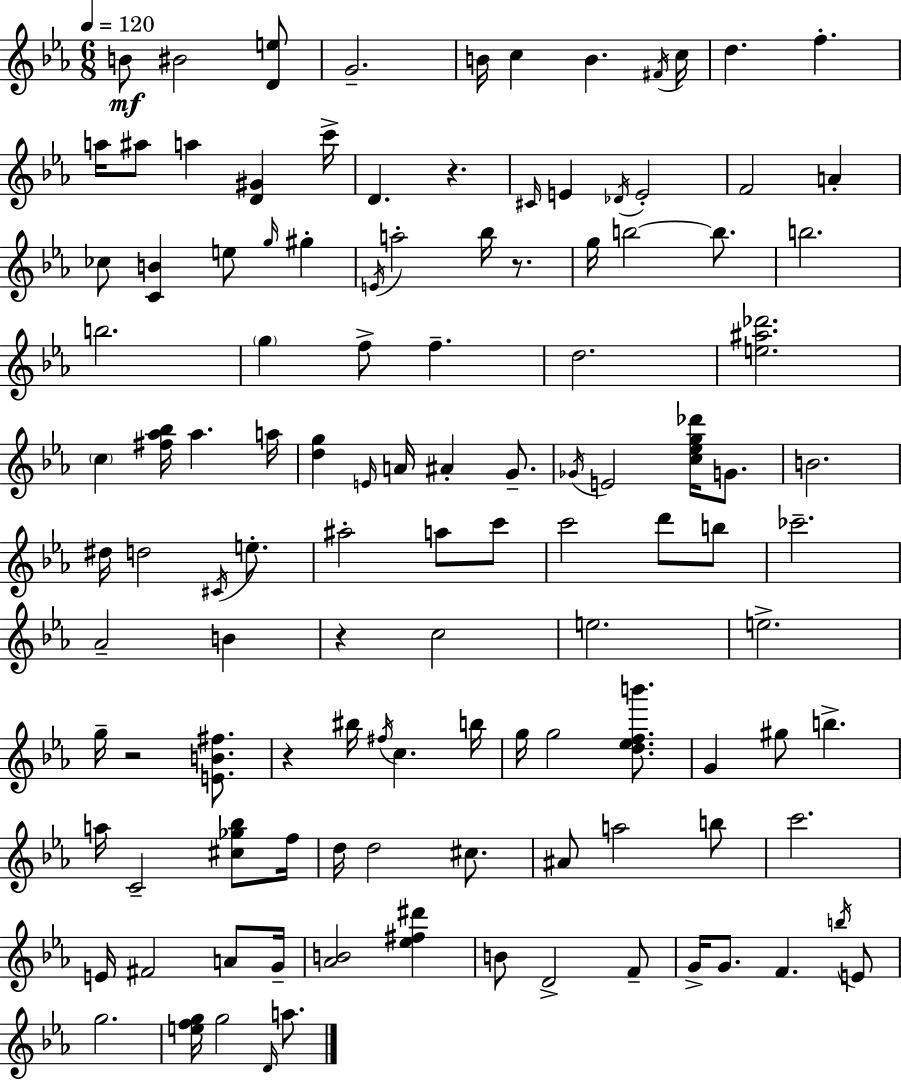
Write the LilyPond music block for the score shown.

{
  \clef treble
  \numericTimeSignature
  \time 6/8
  \key c \minor
  \tempo 4 = 120
  b'8\mf bis'2 <d' e''>8 | g'2.-- | b'16 c''4 b'4. \acciaccatura { fis'16 } c''16 | d''4. f''4.-. | \break a''16 ais''8 a''4 <d' gis'>4 c'''16-> | d'4. r4. | \grace { cis'16 } e'4 \acciaccatura { des'16 } e'2-. | f'2 a'4-. | \break ces''8 <c' b'>4 e''8 \grace { g''16 } gis''4-. | \acciaccatura { e'16 } a''2-. bes''16 r8. | g''16 b''2~ b''8. | b''2. | \break b''2. | \parenthesize g''4 f''8-> f''4.-- | d''2. | <e'' ais'' des'''>2. | \break \parenthesize c''4 <fis'' aes'' bes''>16 aes''4. a''16 | <d'' g''>4 \grace { e'16 } a'16 ais'4-. g'8.-- | \acciaccatura { ges'16 } e'2 <c'' ees'' g'' des'''>16 g'8. | b'2. | \break dis''16 d''2 \acciaccatura { cis'16 } e''8.-. | ais''2-. a''8 c'''8 | c'''2 d'''8 b''8 | ces'''2.-- | \break aes'2-- b'4 | r4 c''2 | e''2. | e''2.-> | \break g''16-- r2 <e' b' fis''>8. | r4 bis''16 \acciaccatura { fis''16 } c''4. b''16 | g''16 g''2 <d'' ees'' f'' b'''>8. | g'4 gis''8 b''4.-> | \break a''16 c'2-- <cis'' ges'' bes''>8 f''16 | d''16 d''2 cis''8. | ais'8 a''2 b''8 | c'''2. | \break e'16 fis'2 a'8 g'16-- | <aes' b'>2 <ees'' fis'' dis'''>4 | b'8 d'2-> f'8-- | g'16-> g'8. f'4. \acciaccatura { b''16 } e'8 | \break g''2. | <e'' f'' g''>16 g''2 \grace { d'16 } a''8. | \bar "|."
}